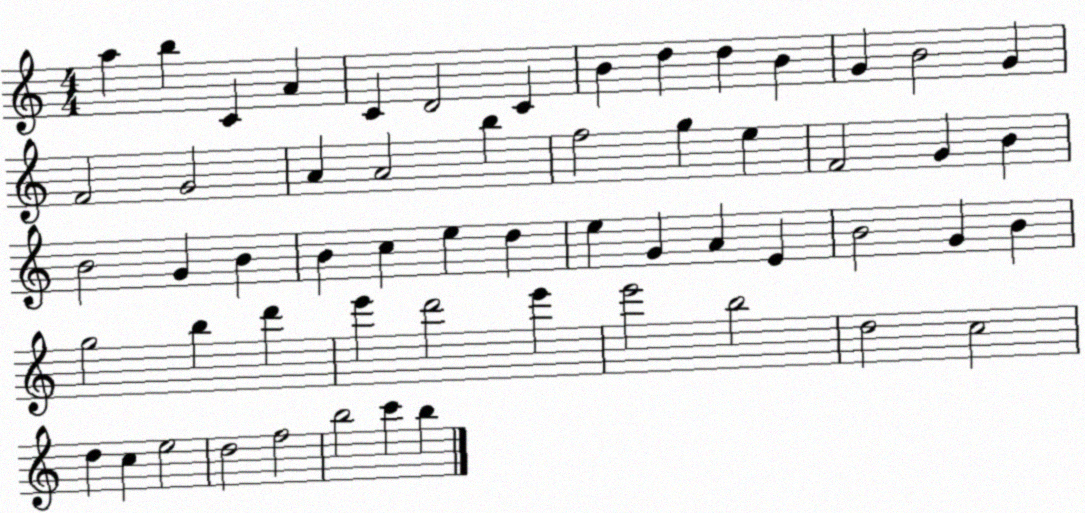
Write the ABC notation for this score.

X:1
T:
M:4/4
L:1/8
K:C
a2 b2 C2 A2 | C2 D4 C2 | B2 d2 d2 B2 | G2 B4 G2 |
F4 G4 | A2 A4 b2 | f4 g2 e2 | F4 G2 B2 |
B4 G2 B2 | B2 c2 e2 d2 | e2 G2 A2 E2 | B4 G2 B2 |
g4 b2 d'2 | e'2 d'4 e'2 | e'4 b4 | d4 c4 |
d2 c2 e4 | d4 f4 | b4 c'2 b2 |]